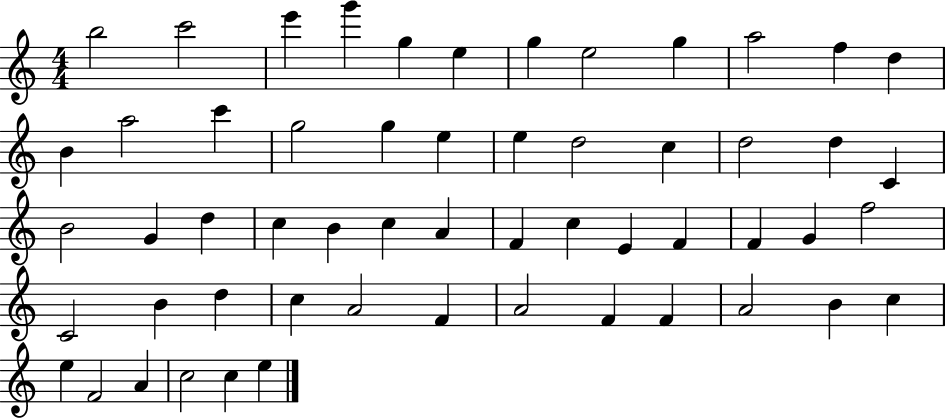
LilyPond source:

{
  \clef treble
  \numericTimeSignature
  \time 4/4
  \key c \major
  b''2 c'''2 | e'''4 g'''4 g''4 e''4 | g''4 e''2 g''4 | a''2 f''4 d''4 | \break b'4 a''2 c'''4 | g''2 g''4 e''4 | e''4 d''2 c''4 | d''2 d''4 c'4 | \break b'2 g'4 d''4 | c''4 b'4 c''4 a'4 | f'4 c''4 e'4 f'4 | f'4 g'4 f''2 | \break c'2 b'4 d''4 | c''4 a'2 f'4 | a'2 f'4 f'4 | a'2 b'4 c''4 | \break e''4 f'2 a'4 | c''2 c''4 e''4 | \bar "|."
}